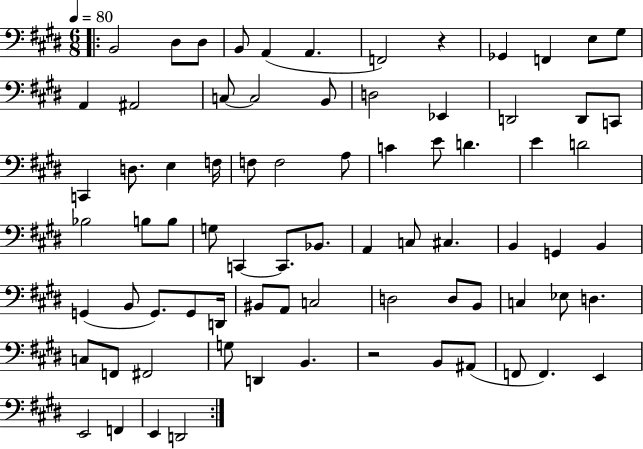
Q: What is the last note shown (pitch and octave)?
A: D2